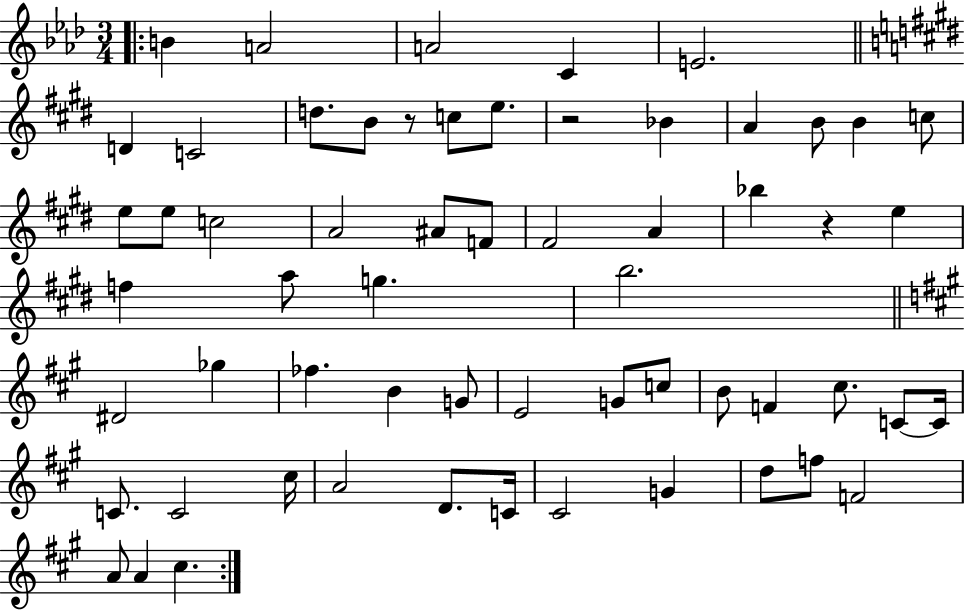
{
  \clef treble
  \numericTimeSignature
  \time 3/4
  \key aes \major
  \repeat volta 2 { \bar ".|:" b'4 a'2 | a'2 c'4 | e'2. | \bar "||" \break \key e \major d'4 c'2 | d''8. b'8 r8 c''8 e''8. | r2 bes'4 | a'4 b'8 b'4 c''8 | \break e''8 e''8 c''2 | a'2 ais'8 f'8 | fis'2 a'4 | bes''4 r4 e''4 | \break f''4 a''8 g''4. | b''2. | \bar "||" \break \key a \major dis'2 ges''4 | fes''4. b'4 g'8 | e'2 g'8 c''8 | b'8 f'4 cis''8. c'8~ c'16 | \break c'8. c'2 cis''16 | a'2 d'8. c'16 | cis'2 g'4 | d''8 f''8 f'2 | \break a'8 a'4 cis''4. | }
}